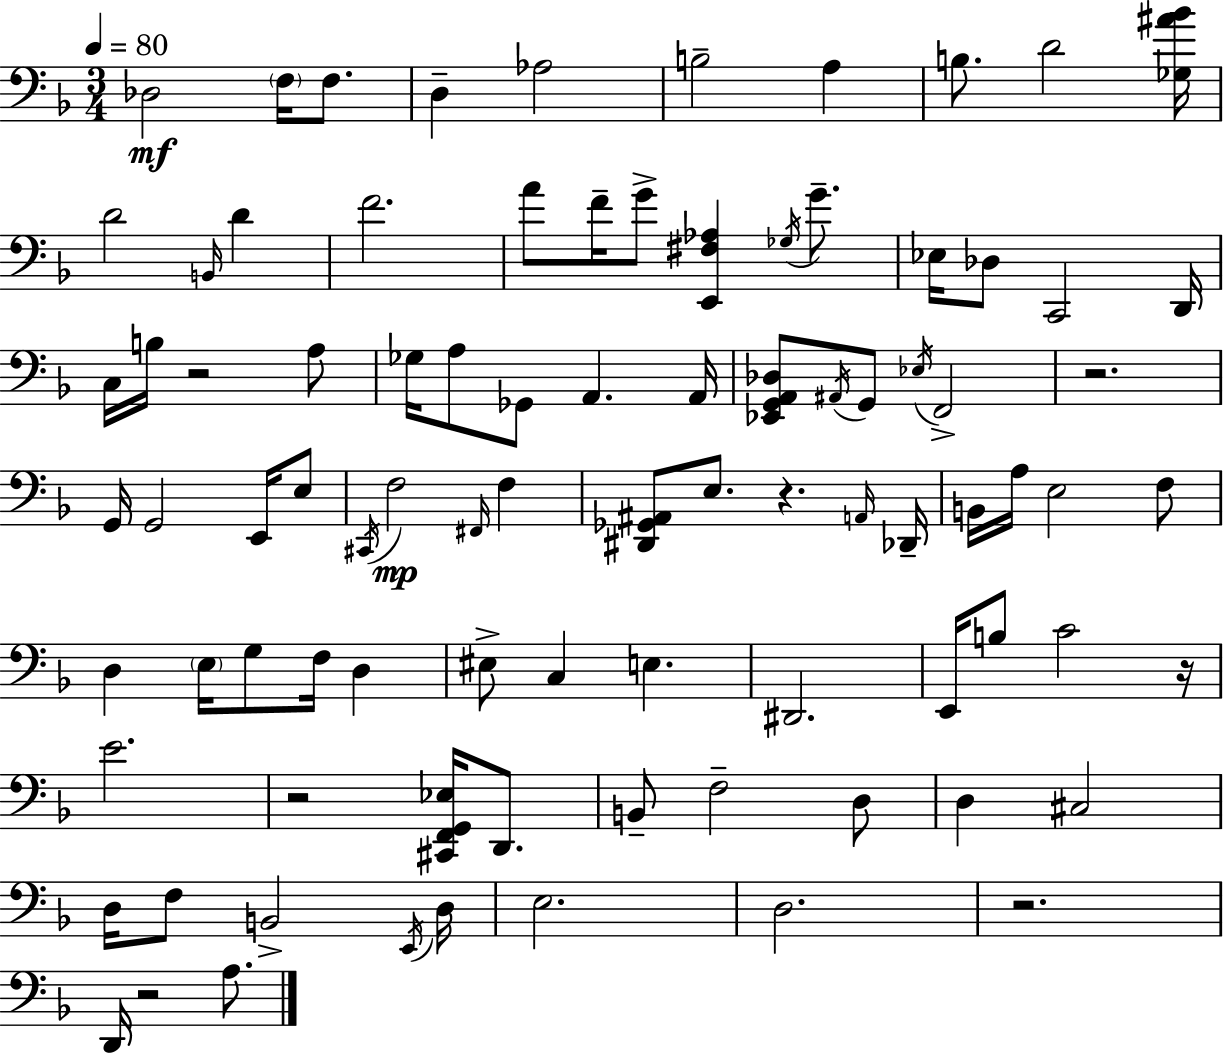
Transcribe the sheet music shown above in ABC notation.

X:1
T:
M:3/4
L:1/8
Q:1/4=80
K:Dm clef=bass
!mf!_D,4 F,/2 F,3/2 | !tenuto!D,2 _A,4 | !tenuto!=B,4 A,2 | =B,3/2 D4 [_G,^A_B]/2 |
D4 {=B,,/2} D2 | F6 | A !tenuto!F/2 !accent!G [E,,^F,_A,]2 {/_G,/2} !tenuto!=G3/2 | _E,/2 _D, C,,4 =D,,/2 |
C,/2 =B,/2 z4 A, | _G,/2 A, _G,, A,,3 A,,/2 | [_E,,G,,A,,_D,] {/^A,,/2} G,, {/_E,/2} !accent!F,,4 | z6 |
G,,/2 G,,4 E,,/2 E, | {/^C,,/2} !mp!F,4 {^F,,/2} =F,2 | [^D,,_G,,^A,,] E,3/2 z3 {=A,,/2} !tenuto!_D,,/2 | =B,,/2 A,/2 E,4 F, |
D,2 E,/2 G, F,/2 D,2 | !accent!^E, C,2 =E,3 | ^D,,6 | E,,/2 =B, C4 z/2 |
E6 | z4 [^C,,F,,G,,_E,]/2 D,,3/2 | !tenuto!=B,, !tenuto!F,4 D, | D,2 ^C,4 |
D,/2 F, !accent!=B,,4 {/E,,/2} D,/2 | E,6 | D,6 | z6 |
D,,/2 z4 A,3/2 |]